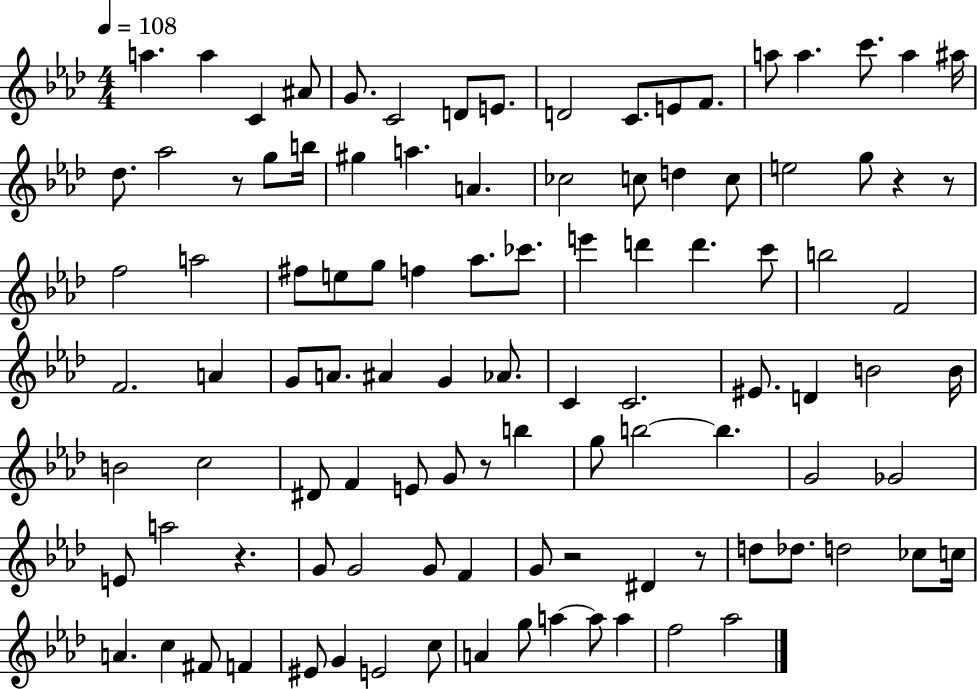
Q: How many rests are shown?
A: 7